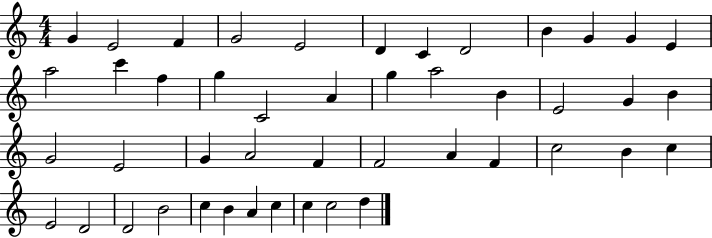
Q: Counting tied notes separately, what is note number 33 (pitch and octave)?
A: C5